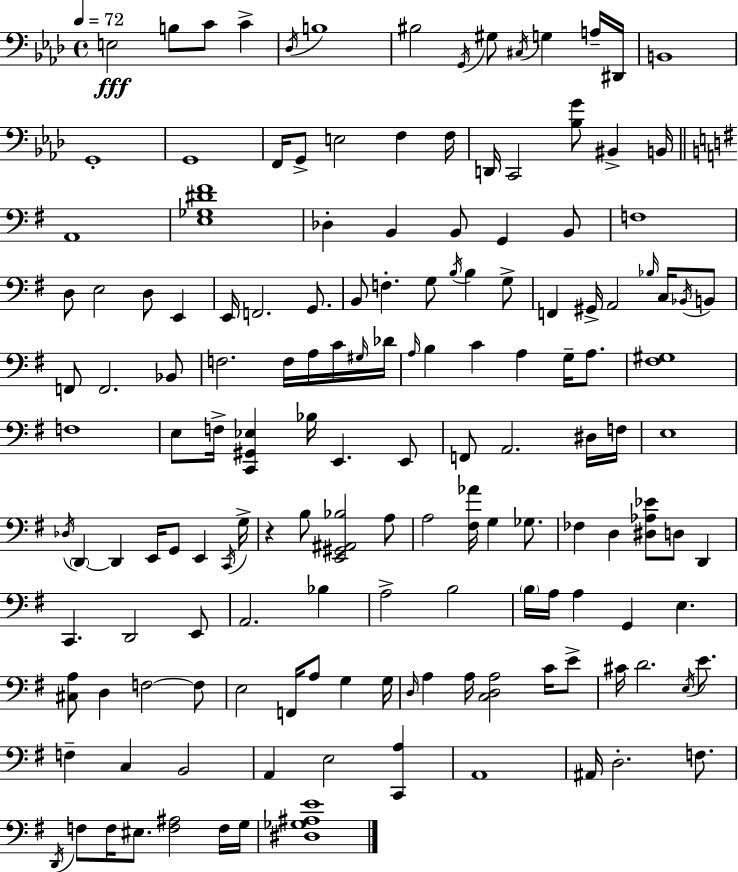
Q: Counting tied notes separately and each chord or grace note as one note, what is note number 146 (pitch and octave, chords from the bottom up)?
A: F3